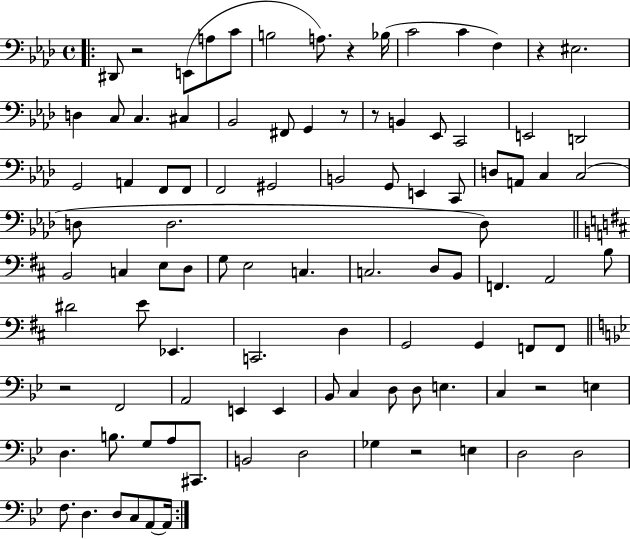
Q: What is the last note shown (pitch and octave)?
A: A2